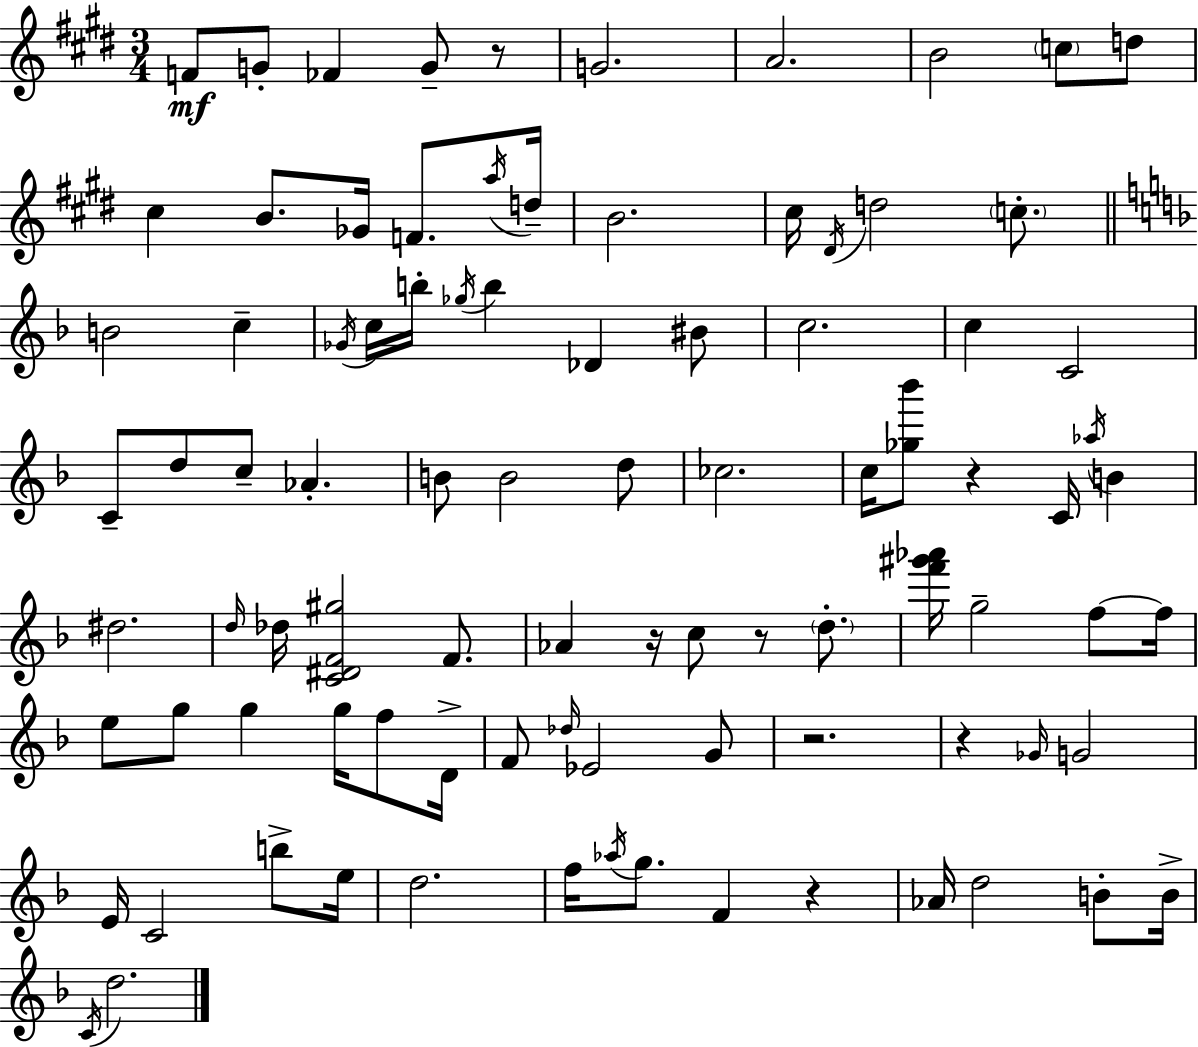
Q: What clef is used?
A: treble